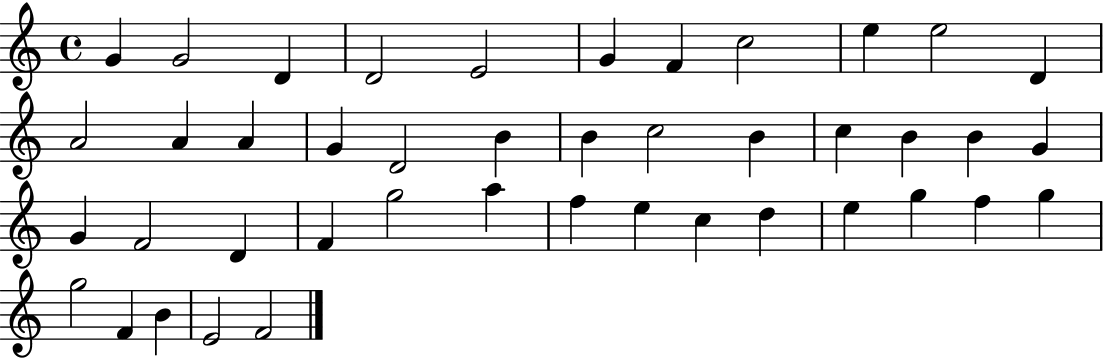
X:1
T:
M:C
L:1/8
K:C
G2 G4 D2 | D4 E4 | G2 F2 c4 | e2 e4 D2 |
A4 A2 A2 | G2 D4 B2 | B2 c4 B2 | c2 B2 B2 G2 |
G2 F4 D2 | F2 g4 a2 | f2 e2 c2 d2 | e2 g2 f2 g2 |
g4 F2 B2 | E4 F4 |]